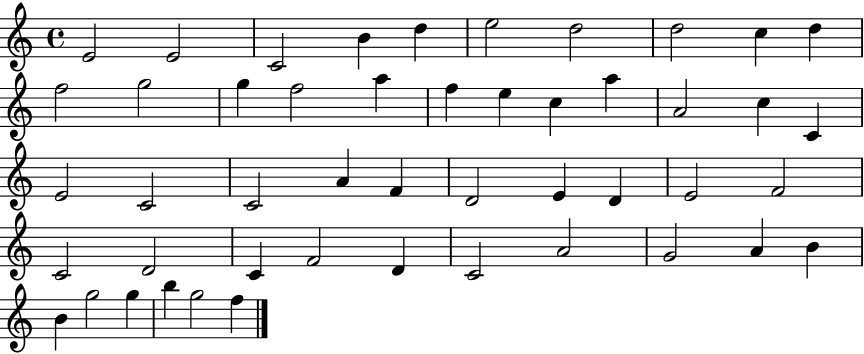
{
  \clef treble
  \time 4/4
  \defaultTimeSignature
  \key c \major
  e'2 e'2 | c'2 b'4 d''4 | e''2 d''2 | d''2 c''4 d''4 | \break f''2 g''2 | g''4 f''2 a''4 | f''4 e''4 c''4 a''4 | a'2 c''4 c'4 | \break e'2 c'2 | c'2 a'4 f'4 | d'2 e'4 d'4 | e'2 f'2 | \break c'2 d'2 | c'4 f'2 d'4 | c'2 a'2 | g'2 a'4 b'4 | \break b'4 g''2 g''4 | b''4 g''2 f''4 | \bar "|."
}